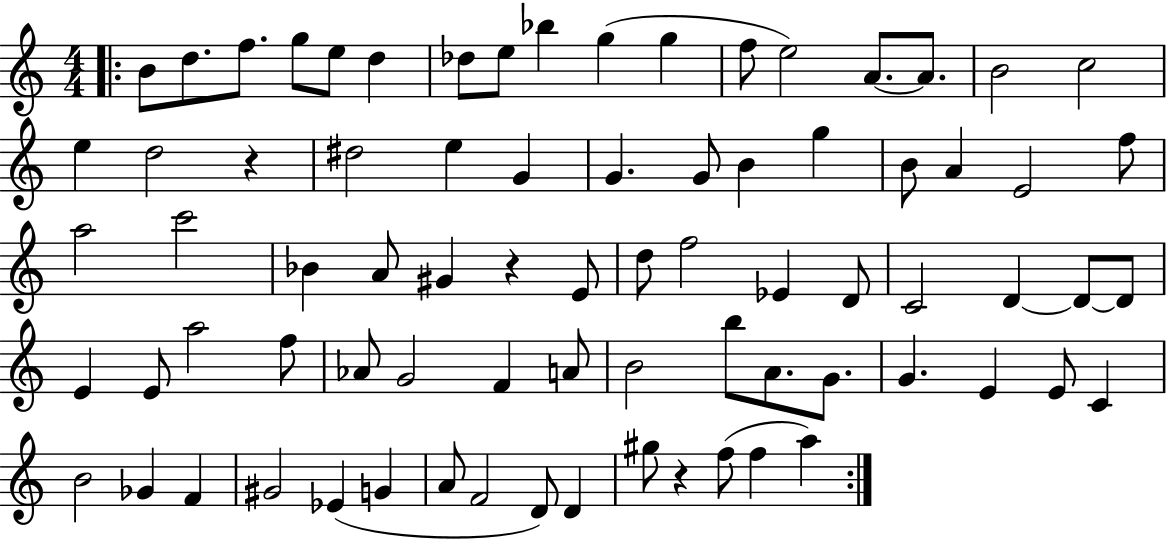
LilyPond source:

{
  \clef treble
  \numericTimeSignature
  \time 4/4
  \key c \major
  \repeat volta 2 { \bar ".|:" b'8 d''8. f''8. g''8 e''8 d''4 | des''8 e''8 bes''4 g''4( g''4 | f''8 e''2) a'8.~ a'8. | b'2 c''2 | \break e''4 d''2 r4 | dis''2 e''4 g'4 | g'4. g'8 b'4 g''4 | b'8 a'4 e'2 f''8 | \break a''2 c'''2 | bes'4 a'8 gis'4 r4 e'8 | d''8 f''2 ees'4 d'8 | c'2 d'4~ d'8~ d'8 | \break e'4 e'8 a''2 f''8 | aes'8 g'2 f'4 a'8 | b'2 b''8 a'8. g'8. | g'4. e'4 e'8 c'4 | \break b'2 ges'4 f'4 | gis'2 ees'4( g'4 | a'8 f'2 d'8) d'4 | gis''8 r4 f''8( f''4 a''4) | \break }
}